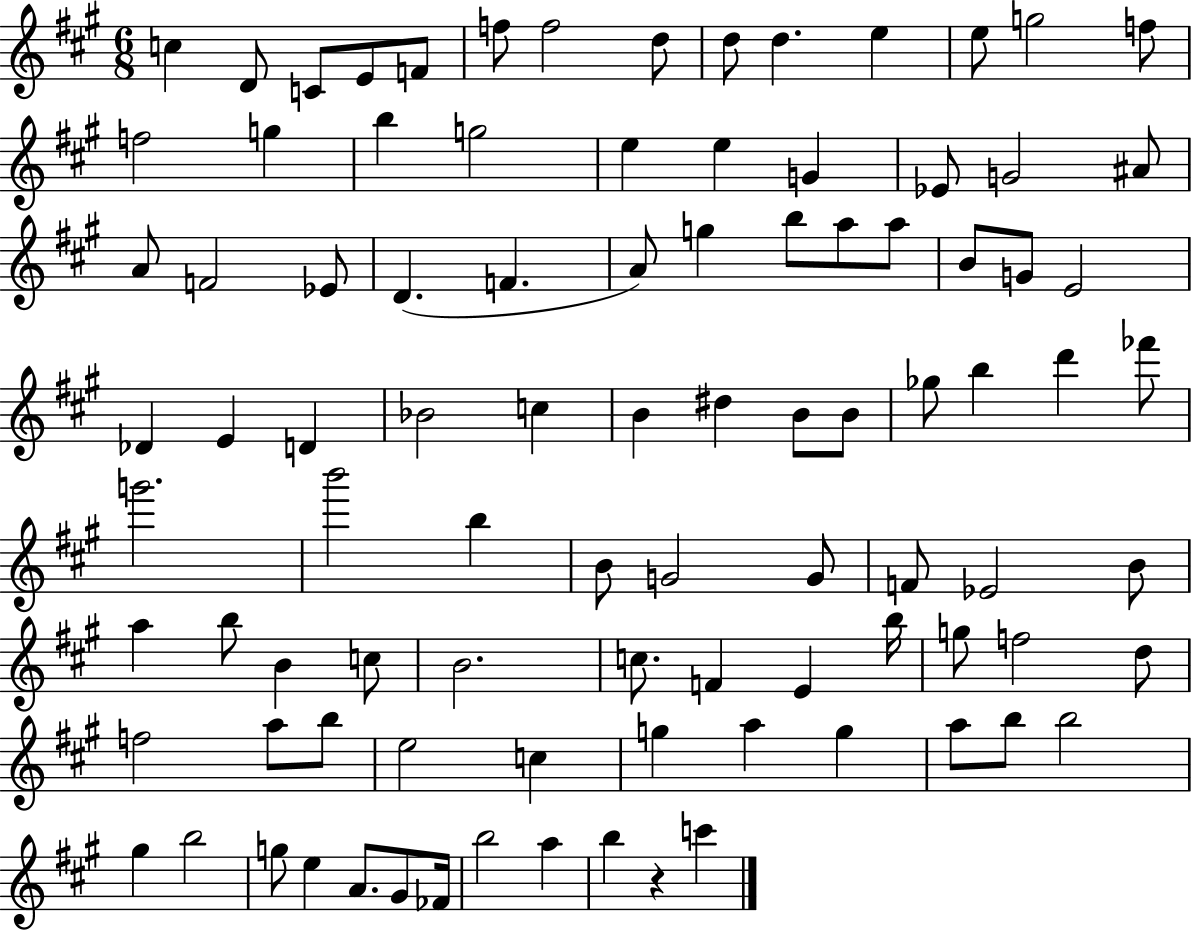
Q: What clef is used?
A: treble